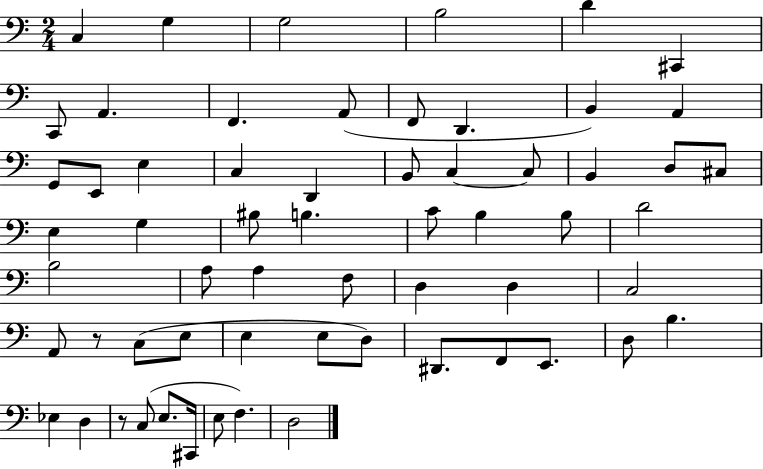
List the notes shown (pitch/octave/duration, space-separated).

C3/q G3/q G3/h B3/h D4/q C#2/q C2/e A2/q. F2/q. A2/e F2/e D2/q. B2/q A2/q G2/e E2/e E3/q C3/q D2/q B2/e C3/q C3/e B2/q D3/e C#3/e E3/q G3/q B#3/e B3/q. C4/e B3/q B3/e D4/h B3/h A3/e A3/q F3/e D3/q D3/q C3/h A2/e R/e C3/e E3/e E3/q E3/e D3/e D#2/e. F2/e E2/e. D3/e B3/q. Eb3/q D3/q R/e C3/e E3/e. C#2/s E3/e F3/q. D3/h